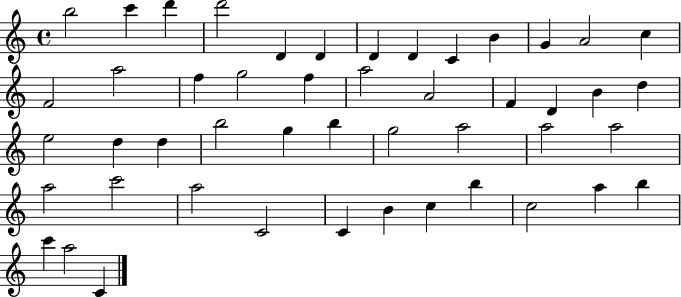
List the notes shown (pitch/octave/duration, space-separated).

B5/h C6/q D6/q D6/h D4/q D4/q D4/q D4/q C4/q B4/q G4/q A4/h C5/q F4/h A5/h F5/q G5/h F5/q A5/h A4/h F4/q D4/q B4/q D5/q E5/h D5/q D5/q B5/h G5/q B5/q G5/h A5/h A5/h A5/h A5/h C6/h A5/h C4/h C4/q B4/q C5/q B5/q C5/h A5/q B5/q C6/q A5/h C4/q